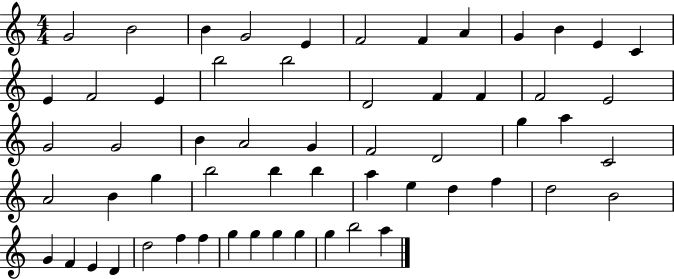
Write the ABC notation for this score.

X:1
T:
M:4/4
L:1/8
K:C
G4 B4 | B2 G4 E2 | F4 F2 A2 | G2 B2 E2 C2 |
E2 F4 E2 | b4 b4 | D4 F2 F2 | F4 E4 |
G4 G4 | B2 A4 G2 | F4 D4 | g2 a2 C4 |
A4 B2 g2 | b4 b2 b2 | a2 e2 d2 f2 | d4 B4 |
G2 F2 E2 D2 | d4 f2 f2 | g2 g2 g2 g2 | g2 b4 a2 |]